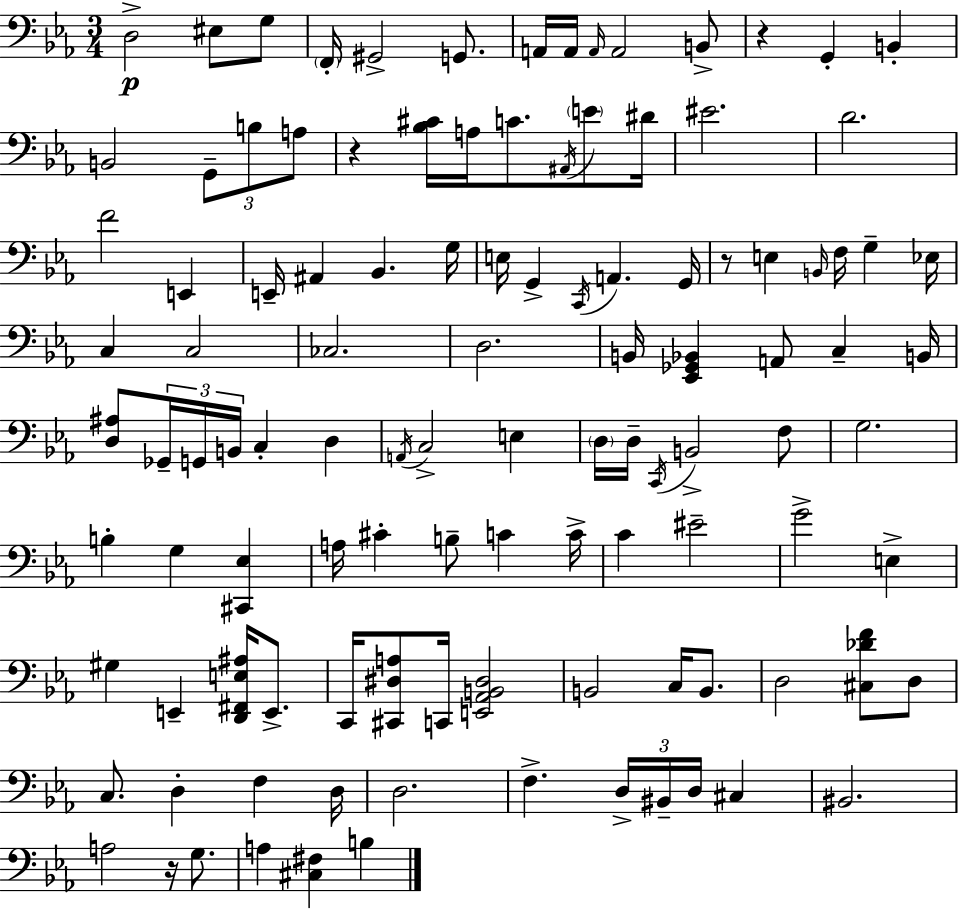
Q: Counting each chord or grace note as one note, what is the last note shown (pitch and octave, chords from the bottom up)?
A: B3